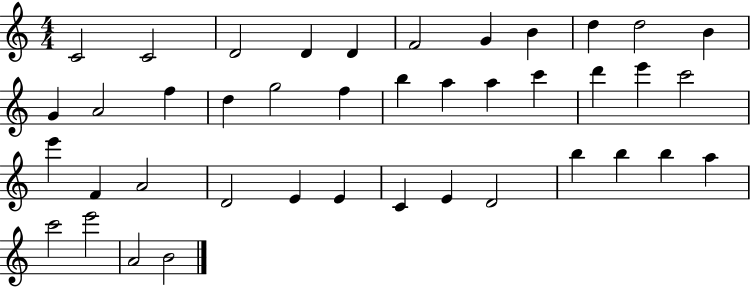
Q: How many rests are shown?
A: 0